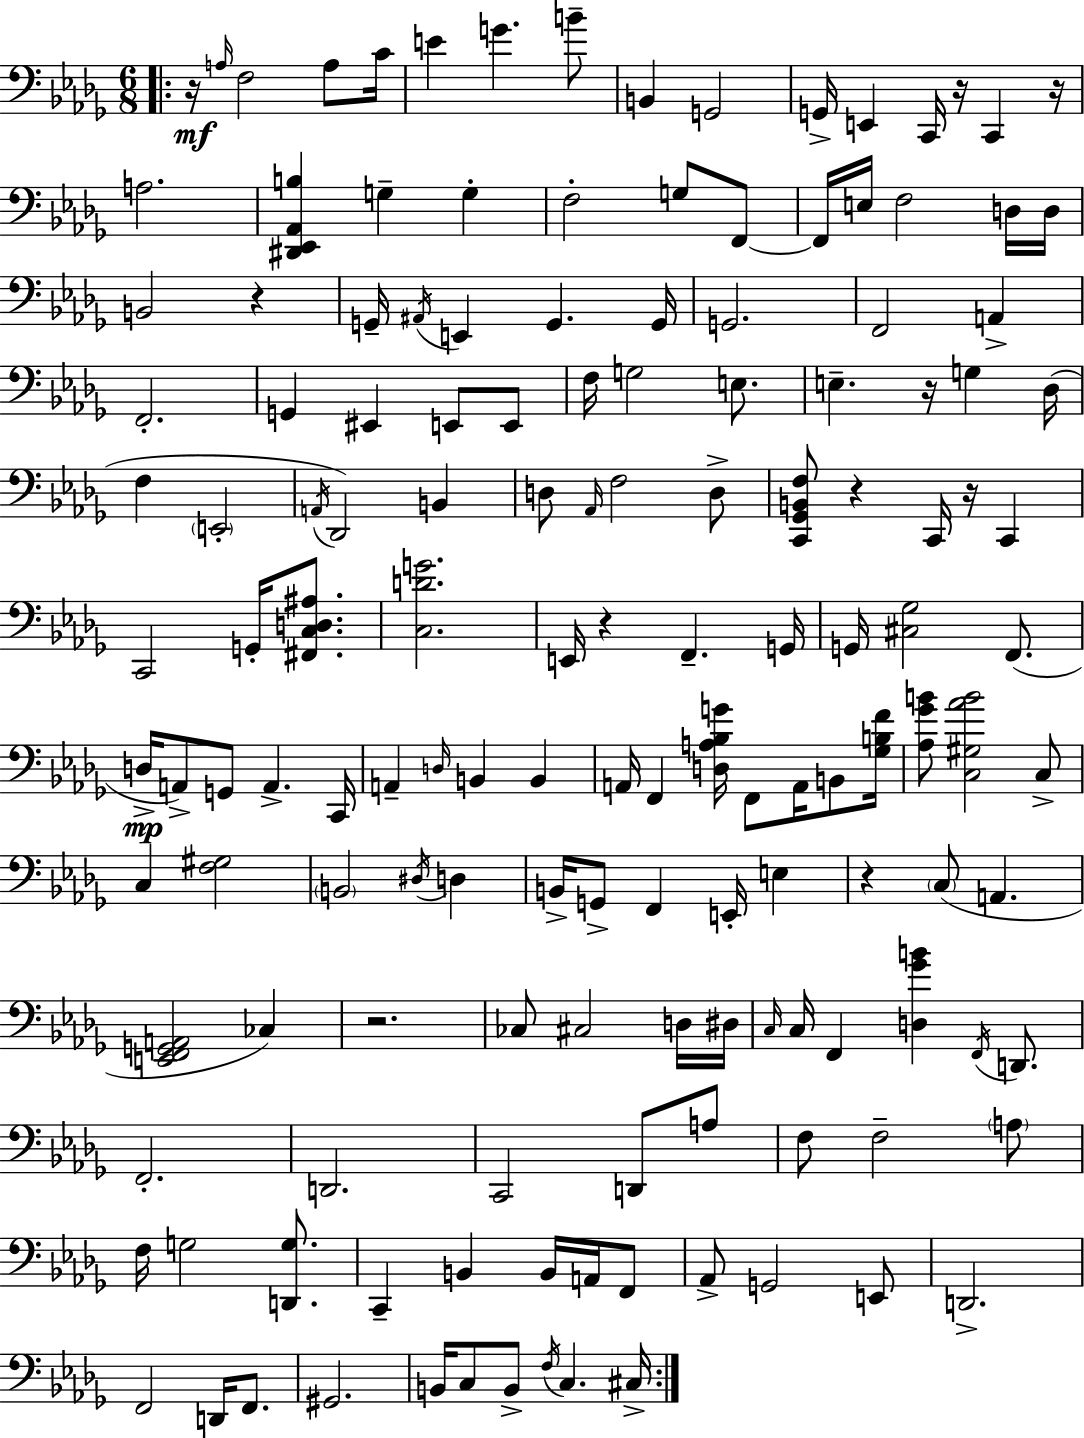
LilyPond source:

{
  \clef bass
  \numericTimeSignature
  \time 6/8
  \key bes \minor
  \repeat volta 2 { \bar ".|:" r16\mf \grace { a16 } f2 a8 c'16 | e'4 g'4. b'8-- | b,4 g,2 | g,16-> e,4 c,16 r16 c,4 r16 | \break a2. | <dis, ees, aes, b>4 g4-- g4-. | f2-. g8 f,8~ | f,16 e16 f2 d16 d16 | \break b,2 r4 | g,16-- \acciaccatura { ais,16 } e,4 g,4. g,16 | g,2. | f,2 a,4-> | \break f,2.-. | g,4 eis,4 e,8 e,8 | f16 g2 e8. | e4.-- r16 g4 des16( | \break f4 \parenthesize e,2-. | \acciaccatura { a,16 } des,2) b,4 | d8 \grace { aes,16 } f2 d8-> | <c, ges, b, f>8 r4 c,16 r16 c,4 | \break c,2 g,16-. <fis, c d ais>8. | <c d' g'>2. | e,16 r4 f,4.-- g,16 | g,16 <cis ges>2 f,8.( | \break d16->\mp a,8->) g,8 a,4.-> c,16 | a,4-- \grace { d16 } b,4 b,4 | a,16 f,4 <d a bes g'>16 f,8 a,16 b,8 <ges b f'>16 | <aes ges' b'>8 <c gis aes' b'>2 c8-> | \break c4 <f gis>2 | \parenthesize b,2 \acciaccatura { dis16 } d4 | b,16-> g,8-> f,4 e,16-. e4 | r4 \parenthesize c8( a,4. | \break <e, f, g, a,>2 ces4) | r2. | ces8 cis2 d16 dis16 | \grace { c16 } c16 f,4 <d ges' b'>4 \acciaccatura { f,16 } d,8. | \break f,2.-. | d,2. | c,2 d,8 a8 | f8 f2-- \parenthesize a8 | \break f16 g2 <d, g>8. | c,4-- b,4 b,16 a,16 f,8 | aes,8-> g,2 e,8 | d,2.-> | \break f,2 d,16 f,8. | gis,2. | b,16 c8 b,8-> \acciaccatura { f16 } c4. cis16-> | }
}